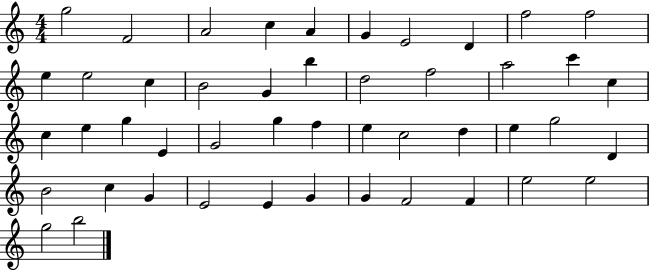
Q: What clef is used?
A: treble